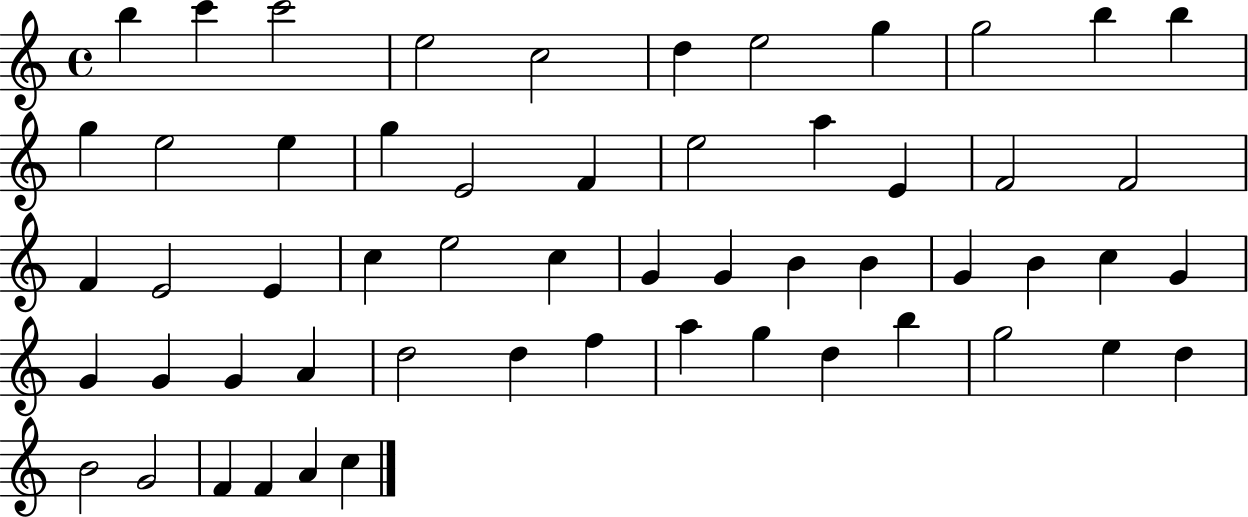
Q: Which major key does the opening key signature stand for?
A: C major